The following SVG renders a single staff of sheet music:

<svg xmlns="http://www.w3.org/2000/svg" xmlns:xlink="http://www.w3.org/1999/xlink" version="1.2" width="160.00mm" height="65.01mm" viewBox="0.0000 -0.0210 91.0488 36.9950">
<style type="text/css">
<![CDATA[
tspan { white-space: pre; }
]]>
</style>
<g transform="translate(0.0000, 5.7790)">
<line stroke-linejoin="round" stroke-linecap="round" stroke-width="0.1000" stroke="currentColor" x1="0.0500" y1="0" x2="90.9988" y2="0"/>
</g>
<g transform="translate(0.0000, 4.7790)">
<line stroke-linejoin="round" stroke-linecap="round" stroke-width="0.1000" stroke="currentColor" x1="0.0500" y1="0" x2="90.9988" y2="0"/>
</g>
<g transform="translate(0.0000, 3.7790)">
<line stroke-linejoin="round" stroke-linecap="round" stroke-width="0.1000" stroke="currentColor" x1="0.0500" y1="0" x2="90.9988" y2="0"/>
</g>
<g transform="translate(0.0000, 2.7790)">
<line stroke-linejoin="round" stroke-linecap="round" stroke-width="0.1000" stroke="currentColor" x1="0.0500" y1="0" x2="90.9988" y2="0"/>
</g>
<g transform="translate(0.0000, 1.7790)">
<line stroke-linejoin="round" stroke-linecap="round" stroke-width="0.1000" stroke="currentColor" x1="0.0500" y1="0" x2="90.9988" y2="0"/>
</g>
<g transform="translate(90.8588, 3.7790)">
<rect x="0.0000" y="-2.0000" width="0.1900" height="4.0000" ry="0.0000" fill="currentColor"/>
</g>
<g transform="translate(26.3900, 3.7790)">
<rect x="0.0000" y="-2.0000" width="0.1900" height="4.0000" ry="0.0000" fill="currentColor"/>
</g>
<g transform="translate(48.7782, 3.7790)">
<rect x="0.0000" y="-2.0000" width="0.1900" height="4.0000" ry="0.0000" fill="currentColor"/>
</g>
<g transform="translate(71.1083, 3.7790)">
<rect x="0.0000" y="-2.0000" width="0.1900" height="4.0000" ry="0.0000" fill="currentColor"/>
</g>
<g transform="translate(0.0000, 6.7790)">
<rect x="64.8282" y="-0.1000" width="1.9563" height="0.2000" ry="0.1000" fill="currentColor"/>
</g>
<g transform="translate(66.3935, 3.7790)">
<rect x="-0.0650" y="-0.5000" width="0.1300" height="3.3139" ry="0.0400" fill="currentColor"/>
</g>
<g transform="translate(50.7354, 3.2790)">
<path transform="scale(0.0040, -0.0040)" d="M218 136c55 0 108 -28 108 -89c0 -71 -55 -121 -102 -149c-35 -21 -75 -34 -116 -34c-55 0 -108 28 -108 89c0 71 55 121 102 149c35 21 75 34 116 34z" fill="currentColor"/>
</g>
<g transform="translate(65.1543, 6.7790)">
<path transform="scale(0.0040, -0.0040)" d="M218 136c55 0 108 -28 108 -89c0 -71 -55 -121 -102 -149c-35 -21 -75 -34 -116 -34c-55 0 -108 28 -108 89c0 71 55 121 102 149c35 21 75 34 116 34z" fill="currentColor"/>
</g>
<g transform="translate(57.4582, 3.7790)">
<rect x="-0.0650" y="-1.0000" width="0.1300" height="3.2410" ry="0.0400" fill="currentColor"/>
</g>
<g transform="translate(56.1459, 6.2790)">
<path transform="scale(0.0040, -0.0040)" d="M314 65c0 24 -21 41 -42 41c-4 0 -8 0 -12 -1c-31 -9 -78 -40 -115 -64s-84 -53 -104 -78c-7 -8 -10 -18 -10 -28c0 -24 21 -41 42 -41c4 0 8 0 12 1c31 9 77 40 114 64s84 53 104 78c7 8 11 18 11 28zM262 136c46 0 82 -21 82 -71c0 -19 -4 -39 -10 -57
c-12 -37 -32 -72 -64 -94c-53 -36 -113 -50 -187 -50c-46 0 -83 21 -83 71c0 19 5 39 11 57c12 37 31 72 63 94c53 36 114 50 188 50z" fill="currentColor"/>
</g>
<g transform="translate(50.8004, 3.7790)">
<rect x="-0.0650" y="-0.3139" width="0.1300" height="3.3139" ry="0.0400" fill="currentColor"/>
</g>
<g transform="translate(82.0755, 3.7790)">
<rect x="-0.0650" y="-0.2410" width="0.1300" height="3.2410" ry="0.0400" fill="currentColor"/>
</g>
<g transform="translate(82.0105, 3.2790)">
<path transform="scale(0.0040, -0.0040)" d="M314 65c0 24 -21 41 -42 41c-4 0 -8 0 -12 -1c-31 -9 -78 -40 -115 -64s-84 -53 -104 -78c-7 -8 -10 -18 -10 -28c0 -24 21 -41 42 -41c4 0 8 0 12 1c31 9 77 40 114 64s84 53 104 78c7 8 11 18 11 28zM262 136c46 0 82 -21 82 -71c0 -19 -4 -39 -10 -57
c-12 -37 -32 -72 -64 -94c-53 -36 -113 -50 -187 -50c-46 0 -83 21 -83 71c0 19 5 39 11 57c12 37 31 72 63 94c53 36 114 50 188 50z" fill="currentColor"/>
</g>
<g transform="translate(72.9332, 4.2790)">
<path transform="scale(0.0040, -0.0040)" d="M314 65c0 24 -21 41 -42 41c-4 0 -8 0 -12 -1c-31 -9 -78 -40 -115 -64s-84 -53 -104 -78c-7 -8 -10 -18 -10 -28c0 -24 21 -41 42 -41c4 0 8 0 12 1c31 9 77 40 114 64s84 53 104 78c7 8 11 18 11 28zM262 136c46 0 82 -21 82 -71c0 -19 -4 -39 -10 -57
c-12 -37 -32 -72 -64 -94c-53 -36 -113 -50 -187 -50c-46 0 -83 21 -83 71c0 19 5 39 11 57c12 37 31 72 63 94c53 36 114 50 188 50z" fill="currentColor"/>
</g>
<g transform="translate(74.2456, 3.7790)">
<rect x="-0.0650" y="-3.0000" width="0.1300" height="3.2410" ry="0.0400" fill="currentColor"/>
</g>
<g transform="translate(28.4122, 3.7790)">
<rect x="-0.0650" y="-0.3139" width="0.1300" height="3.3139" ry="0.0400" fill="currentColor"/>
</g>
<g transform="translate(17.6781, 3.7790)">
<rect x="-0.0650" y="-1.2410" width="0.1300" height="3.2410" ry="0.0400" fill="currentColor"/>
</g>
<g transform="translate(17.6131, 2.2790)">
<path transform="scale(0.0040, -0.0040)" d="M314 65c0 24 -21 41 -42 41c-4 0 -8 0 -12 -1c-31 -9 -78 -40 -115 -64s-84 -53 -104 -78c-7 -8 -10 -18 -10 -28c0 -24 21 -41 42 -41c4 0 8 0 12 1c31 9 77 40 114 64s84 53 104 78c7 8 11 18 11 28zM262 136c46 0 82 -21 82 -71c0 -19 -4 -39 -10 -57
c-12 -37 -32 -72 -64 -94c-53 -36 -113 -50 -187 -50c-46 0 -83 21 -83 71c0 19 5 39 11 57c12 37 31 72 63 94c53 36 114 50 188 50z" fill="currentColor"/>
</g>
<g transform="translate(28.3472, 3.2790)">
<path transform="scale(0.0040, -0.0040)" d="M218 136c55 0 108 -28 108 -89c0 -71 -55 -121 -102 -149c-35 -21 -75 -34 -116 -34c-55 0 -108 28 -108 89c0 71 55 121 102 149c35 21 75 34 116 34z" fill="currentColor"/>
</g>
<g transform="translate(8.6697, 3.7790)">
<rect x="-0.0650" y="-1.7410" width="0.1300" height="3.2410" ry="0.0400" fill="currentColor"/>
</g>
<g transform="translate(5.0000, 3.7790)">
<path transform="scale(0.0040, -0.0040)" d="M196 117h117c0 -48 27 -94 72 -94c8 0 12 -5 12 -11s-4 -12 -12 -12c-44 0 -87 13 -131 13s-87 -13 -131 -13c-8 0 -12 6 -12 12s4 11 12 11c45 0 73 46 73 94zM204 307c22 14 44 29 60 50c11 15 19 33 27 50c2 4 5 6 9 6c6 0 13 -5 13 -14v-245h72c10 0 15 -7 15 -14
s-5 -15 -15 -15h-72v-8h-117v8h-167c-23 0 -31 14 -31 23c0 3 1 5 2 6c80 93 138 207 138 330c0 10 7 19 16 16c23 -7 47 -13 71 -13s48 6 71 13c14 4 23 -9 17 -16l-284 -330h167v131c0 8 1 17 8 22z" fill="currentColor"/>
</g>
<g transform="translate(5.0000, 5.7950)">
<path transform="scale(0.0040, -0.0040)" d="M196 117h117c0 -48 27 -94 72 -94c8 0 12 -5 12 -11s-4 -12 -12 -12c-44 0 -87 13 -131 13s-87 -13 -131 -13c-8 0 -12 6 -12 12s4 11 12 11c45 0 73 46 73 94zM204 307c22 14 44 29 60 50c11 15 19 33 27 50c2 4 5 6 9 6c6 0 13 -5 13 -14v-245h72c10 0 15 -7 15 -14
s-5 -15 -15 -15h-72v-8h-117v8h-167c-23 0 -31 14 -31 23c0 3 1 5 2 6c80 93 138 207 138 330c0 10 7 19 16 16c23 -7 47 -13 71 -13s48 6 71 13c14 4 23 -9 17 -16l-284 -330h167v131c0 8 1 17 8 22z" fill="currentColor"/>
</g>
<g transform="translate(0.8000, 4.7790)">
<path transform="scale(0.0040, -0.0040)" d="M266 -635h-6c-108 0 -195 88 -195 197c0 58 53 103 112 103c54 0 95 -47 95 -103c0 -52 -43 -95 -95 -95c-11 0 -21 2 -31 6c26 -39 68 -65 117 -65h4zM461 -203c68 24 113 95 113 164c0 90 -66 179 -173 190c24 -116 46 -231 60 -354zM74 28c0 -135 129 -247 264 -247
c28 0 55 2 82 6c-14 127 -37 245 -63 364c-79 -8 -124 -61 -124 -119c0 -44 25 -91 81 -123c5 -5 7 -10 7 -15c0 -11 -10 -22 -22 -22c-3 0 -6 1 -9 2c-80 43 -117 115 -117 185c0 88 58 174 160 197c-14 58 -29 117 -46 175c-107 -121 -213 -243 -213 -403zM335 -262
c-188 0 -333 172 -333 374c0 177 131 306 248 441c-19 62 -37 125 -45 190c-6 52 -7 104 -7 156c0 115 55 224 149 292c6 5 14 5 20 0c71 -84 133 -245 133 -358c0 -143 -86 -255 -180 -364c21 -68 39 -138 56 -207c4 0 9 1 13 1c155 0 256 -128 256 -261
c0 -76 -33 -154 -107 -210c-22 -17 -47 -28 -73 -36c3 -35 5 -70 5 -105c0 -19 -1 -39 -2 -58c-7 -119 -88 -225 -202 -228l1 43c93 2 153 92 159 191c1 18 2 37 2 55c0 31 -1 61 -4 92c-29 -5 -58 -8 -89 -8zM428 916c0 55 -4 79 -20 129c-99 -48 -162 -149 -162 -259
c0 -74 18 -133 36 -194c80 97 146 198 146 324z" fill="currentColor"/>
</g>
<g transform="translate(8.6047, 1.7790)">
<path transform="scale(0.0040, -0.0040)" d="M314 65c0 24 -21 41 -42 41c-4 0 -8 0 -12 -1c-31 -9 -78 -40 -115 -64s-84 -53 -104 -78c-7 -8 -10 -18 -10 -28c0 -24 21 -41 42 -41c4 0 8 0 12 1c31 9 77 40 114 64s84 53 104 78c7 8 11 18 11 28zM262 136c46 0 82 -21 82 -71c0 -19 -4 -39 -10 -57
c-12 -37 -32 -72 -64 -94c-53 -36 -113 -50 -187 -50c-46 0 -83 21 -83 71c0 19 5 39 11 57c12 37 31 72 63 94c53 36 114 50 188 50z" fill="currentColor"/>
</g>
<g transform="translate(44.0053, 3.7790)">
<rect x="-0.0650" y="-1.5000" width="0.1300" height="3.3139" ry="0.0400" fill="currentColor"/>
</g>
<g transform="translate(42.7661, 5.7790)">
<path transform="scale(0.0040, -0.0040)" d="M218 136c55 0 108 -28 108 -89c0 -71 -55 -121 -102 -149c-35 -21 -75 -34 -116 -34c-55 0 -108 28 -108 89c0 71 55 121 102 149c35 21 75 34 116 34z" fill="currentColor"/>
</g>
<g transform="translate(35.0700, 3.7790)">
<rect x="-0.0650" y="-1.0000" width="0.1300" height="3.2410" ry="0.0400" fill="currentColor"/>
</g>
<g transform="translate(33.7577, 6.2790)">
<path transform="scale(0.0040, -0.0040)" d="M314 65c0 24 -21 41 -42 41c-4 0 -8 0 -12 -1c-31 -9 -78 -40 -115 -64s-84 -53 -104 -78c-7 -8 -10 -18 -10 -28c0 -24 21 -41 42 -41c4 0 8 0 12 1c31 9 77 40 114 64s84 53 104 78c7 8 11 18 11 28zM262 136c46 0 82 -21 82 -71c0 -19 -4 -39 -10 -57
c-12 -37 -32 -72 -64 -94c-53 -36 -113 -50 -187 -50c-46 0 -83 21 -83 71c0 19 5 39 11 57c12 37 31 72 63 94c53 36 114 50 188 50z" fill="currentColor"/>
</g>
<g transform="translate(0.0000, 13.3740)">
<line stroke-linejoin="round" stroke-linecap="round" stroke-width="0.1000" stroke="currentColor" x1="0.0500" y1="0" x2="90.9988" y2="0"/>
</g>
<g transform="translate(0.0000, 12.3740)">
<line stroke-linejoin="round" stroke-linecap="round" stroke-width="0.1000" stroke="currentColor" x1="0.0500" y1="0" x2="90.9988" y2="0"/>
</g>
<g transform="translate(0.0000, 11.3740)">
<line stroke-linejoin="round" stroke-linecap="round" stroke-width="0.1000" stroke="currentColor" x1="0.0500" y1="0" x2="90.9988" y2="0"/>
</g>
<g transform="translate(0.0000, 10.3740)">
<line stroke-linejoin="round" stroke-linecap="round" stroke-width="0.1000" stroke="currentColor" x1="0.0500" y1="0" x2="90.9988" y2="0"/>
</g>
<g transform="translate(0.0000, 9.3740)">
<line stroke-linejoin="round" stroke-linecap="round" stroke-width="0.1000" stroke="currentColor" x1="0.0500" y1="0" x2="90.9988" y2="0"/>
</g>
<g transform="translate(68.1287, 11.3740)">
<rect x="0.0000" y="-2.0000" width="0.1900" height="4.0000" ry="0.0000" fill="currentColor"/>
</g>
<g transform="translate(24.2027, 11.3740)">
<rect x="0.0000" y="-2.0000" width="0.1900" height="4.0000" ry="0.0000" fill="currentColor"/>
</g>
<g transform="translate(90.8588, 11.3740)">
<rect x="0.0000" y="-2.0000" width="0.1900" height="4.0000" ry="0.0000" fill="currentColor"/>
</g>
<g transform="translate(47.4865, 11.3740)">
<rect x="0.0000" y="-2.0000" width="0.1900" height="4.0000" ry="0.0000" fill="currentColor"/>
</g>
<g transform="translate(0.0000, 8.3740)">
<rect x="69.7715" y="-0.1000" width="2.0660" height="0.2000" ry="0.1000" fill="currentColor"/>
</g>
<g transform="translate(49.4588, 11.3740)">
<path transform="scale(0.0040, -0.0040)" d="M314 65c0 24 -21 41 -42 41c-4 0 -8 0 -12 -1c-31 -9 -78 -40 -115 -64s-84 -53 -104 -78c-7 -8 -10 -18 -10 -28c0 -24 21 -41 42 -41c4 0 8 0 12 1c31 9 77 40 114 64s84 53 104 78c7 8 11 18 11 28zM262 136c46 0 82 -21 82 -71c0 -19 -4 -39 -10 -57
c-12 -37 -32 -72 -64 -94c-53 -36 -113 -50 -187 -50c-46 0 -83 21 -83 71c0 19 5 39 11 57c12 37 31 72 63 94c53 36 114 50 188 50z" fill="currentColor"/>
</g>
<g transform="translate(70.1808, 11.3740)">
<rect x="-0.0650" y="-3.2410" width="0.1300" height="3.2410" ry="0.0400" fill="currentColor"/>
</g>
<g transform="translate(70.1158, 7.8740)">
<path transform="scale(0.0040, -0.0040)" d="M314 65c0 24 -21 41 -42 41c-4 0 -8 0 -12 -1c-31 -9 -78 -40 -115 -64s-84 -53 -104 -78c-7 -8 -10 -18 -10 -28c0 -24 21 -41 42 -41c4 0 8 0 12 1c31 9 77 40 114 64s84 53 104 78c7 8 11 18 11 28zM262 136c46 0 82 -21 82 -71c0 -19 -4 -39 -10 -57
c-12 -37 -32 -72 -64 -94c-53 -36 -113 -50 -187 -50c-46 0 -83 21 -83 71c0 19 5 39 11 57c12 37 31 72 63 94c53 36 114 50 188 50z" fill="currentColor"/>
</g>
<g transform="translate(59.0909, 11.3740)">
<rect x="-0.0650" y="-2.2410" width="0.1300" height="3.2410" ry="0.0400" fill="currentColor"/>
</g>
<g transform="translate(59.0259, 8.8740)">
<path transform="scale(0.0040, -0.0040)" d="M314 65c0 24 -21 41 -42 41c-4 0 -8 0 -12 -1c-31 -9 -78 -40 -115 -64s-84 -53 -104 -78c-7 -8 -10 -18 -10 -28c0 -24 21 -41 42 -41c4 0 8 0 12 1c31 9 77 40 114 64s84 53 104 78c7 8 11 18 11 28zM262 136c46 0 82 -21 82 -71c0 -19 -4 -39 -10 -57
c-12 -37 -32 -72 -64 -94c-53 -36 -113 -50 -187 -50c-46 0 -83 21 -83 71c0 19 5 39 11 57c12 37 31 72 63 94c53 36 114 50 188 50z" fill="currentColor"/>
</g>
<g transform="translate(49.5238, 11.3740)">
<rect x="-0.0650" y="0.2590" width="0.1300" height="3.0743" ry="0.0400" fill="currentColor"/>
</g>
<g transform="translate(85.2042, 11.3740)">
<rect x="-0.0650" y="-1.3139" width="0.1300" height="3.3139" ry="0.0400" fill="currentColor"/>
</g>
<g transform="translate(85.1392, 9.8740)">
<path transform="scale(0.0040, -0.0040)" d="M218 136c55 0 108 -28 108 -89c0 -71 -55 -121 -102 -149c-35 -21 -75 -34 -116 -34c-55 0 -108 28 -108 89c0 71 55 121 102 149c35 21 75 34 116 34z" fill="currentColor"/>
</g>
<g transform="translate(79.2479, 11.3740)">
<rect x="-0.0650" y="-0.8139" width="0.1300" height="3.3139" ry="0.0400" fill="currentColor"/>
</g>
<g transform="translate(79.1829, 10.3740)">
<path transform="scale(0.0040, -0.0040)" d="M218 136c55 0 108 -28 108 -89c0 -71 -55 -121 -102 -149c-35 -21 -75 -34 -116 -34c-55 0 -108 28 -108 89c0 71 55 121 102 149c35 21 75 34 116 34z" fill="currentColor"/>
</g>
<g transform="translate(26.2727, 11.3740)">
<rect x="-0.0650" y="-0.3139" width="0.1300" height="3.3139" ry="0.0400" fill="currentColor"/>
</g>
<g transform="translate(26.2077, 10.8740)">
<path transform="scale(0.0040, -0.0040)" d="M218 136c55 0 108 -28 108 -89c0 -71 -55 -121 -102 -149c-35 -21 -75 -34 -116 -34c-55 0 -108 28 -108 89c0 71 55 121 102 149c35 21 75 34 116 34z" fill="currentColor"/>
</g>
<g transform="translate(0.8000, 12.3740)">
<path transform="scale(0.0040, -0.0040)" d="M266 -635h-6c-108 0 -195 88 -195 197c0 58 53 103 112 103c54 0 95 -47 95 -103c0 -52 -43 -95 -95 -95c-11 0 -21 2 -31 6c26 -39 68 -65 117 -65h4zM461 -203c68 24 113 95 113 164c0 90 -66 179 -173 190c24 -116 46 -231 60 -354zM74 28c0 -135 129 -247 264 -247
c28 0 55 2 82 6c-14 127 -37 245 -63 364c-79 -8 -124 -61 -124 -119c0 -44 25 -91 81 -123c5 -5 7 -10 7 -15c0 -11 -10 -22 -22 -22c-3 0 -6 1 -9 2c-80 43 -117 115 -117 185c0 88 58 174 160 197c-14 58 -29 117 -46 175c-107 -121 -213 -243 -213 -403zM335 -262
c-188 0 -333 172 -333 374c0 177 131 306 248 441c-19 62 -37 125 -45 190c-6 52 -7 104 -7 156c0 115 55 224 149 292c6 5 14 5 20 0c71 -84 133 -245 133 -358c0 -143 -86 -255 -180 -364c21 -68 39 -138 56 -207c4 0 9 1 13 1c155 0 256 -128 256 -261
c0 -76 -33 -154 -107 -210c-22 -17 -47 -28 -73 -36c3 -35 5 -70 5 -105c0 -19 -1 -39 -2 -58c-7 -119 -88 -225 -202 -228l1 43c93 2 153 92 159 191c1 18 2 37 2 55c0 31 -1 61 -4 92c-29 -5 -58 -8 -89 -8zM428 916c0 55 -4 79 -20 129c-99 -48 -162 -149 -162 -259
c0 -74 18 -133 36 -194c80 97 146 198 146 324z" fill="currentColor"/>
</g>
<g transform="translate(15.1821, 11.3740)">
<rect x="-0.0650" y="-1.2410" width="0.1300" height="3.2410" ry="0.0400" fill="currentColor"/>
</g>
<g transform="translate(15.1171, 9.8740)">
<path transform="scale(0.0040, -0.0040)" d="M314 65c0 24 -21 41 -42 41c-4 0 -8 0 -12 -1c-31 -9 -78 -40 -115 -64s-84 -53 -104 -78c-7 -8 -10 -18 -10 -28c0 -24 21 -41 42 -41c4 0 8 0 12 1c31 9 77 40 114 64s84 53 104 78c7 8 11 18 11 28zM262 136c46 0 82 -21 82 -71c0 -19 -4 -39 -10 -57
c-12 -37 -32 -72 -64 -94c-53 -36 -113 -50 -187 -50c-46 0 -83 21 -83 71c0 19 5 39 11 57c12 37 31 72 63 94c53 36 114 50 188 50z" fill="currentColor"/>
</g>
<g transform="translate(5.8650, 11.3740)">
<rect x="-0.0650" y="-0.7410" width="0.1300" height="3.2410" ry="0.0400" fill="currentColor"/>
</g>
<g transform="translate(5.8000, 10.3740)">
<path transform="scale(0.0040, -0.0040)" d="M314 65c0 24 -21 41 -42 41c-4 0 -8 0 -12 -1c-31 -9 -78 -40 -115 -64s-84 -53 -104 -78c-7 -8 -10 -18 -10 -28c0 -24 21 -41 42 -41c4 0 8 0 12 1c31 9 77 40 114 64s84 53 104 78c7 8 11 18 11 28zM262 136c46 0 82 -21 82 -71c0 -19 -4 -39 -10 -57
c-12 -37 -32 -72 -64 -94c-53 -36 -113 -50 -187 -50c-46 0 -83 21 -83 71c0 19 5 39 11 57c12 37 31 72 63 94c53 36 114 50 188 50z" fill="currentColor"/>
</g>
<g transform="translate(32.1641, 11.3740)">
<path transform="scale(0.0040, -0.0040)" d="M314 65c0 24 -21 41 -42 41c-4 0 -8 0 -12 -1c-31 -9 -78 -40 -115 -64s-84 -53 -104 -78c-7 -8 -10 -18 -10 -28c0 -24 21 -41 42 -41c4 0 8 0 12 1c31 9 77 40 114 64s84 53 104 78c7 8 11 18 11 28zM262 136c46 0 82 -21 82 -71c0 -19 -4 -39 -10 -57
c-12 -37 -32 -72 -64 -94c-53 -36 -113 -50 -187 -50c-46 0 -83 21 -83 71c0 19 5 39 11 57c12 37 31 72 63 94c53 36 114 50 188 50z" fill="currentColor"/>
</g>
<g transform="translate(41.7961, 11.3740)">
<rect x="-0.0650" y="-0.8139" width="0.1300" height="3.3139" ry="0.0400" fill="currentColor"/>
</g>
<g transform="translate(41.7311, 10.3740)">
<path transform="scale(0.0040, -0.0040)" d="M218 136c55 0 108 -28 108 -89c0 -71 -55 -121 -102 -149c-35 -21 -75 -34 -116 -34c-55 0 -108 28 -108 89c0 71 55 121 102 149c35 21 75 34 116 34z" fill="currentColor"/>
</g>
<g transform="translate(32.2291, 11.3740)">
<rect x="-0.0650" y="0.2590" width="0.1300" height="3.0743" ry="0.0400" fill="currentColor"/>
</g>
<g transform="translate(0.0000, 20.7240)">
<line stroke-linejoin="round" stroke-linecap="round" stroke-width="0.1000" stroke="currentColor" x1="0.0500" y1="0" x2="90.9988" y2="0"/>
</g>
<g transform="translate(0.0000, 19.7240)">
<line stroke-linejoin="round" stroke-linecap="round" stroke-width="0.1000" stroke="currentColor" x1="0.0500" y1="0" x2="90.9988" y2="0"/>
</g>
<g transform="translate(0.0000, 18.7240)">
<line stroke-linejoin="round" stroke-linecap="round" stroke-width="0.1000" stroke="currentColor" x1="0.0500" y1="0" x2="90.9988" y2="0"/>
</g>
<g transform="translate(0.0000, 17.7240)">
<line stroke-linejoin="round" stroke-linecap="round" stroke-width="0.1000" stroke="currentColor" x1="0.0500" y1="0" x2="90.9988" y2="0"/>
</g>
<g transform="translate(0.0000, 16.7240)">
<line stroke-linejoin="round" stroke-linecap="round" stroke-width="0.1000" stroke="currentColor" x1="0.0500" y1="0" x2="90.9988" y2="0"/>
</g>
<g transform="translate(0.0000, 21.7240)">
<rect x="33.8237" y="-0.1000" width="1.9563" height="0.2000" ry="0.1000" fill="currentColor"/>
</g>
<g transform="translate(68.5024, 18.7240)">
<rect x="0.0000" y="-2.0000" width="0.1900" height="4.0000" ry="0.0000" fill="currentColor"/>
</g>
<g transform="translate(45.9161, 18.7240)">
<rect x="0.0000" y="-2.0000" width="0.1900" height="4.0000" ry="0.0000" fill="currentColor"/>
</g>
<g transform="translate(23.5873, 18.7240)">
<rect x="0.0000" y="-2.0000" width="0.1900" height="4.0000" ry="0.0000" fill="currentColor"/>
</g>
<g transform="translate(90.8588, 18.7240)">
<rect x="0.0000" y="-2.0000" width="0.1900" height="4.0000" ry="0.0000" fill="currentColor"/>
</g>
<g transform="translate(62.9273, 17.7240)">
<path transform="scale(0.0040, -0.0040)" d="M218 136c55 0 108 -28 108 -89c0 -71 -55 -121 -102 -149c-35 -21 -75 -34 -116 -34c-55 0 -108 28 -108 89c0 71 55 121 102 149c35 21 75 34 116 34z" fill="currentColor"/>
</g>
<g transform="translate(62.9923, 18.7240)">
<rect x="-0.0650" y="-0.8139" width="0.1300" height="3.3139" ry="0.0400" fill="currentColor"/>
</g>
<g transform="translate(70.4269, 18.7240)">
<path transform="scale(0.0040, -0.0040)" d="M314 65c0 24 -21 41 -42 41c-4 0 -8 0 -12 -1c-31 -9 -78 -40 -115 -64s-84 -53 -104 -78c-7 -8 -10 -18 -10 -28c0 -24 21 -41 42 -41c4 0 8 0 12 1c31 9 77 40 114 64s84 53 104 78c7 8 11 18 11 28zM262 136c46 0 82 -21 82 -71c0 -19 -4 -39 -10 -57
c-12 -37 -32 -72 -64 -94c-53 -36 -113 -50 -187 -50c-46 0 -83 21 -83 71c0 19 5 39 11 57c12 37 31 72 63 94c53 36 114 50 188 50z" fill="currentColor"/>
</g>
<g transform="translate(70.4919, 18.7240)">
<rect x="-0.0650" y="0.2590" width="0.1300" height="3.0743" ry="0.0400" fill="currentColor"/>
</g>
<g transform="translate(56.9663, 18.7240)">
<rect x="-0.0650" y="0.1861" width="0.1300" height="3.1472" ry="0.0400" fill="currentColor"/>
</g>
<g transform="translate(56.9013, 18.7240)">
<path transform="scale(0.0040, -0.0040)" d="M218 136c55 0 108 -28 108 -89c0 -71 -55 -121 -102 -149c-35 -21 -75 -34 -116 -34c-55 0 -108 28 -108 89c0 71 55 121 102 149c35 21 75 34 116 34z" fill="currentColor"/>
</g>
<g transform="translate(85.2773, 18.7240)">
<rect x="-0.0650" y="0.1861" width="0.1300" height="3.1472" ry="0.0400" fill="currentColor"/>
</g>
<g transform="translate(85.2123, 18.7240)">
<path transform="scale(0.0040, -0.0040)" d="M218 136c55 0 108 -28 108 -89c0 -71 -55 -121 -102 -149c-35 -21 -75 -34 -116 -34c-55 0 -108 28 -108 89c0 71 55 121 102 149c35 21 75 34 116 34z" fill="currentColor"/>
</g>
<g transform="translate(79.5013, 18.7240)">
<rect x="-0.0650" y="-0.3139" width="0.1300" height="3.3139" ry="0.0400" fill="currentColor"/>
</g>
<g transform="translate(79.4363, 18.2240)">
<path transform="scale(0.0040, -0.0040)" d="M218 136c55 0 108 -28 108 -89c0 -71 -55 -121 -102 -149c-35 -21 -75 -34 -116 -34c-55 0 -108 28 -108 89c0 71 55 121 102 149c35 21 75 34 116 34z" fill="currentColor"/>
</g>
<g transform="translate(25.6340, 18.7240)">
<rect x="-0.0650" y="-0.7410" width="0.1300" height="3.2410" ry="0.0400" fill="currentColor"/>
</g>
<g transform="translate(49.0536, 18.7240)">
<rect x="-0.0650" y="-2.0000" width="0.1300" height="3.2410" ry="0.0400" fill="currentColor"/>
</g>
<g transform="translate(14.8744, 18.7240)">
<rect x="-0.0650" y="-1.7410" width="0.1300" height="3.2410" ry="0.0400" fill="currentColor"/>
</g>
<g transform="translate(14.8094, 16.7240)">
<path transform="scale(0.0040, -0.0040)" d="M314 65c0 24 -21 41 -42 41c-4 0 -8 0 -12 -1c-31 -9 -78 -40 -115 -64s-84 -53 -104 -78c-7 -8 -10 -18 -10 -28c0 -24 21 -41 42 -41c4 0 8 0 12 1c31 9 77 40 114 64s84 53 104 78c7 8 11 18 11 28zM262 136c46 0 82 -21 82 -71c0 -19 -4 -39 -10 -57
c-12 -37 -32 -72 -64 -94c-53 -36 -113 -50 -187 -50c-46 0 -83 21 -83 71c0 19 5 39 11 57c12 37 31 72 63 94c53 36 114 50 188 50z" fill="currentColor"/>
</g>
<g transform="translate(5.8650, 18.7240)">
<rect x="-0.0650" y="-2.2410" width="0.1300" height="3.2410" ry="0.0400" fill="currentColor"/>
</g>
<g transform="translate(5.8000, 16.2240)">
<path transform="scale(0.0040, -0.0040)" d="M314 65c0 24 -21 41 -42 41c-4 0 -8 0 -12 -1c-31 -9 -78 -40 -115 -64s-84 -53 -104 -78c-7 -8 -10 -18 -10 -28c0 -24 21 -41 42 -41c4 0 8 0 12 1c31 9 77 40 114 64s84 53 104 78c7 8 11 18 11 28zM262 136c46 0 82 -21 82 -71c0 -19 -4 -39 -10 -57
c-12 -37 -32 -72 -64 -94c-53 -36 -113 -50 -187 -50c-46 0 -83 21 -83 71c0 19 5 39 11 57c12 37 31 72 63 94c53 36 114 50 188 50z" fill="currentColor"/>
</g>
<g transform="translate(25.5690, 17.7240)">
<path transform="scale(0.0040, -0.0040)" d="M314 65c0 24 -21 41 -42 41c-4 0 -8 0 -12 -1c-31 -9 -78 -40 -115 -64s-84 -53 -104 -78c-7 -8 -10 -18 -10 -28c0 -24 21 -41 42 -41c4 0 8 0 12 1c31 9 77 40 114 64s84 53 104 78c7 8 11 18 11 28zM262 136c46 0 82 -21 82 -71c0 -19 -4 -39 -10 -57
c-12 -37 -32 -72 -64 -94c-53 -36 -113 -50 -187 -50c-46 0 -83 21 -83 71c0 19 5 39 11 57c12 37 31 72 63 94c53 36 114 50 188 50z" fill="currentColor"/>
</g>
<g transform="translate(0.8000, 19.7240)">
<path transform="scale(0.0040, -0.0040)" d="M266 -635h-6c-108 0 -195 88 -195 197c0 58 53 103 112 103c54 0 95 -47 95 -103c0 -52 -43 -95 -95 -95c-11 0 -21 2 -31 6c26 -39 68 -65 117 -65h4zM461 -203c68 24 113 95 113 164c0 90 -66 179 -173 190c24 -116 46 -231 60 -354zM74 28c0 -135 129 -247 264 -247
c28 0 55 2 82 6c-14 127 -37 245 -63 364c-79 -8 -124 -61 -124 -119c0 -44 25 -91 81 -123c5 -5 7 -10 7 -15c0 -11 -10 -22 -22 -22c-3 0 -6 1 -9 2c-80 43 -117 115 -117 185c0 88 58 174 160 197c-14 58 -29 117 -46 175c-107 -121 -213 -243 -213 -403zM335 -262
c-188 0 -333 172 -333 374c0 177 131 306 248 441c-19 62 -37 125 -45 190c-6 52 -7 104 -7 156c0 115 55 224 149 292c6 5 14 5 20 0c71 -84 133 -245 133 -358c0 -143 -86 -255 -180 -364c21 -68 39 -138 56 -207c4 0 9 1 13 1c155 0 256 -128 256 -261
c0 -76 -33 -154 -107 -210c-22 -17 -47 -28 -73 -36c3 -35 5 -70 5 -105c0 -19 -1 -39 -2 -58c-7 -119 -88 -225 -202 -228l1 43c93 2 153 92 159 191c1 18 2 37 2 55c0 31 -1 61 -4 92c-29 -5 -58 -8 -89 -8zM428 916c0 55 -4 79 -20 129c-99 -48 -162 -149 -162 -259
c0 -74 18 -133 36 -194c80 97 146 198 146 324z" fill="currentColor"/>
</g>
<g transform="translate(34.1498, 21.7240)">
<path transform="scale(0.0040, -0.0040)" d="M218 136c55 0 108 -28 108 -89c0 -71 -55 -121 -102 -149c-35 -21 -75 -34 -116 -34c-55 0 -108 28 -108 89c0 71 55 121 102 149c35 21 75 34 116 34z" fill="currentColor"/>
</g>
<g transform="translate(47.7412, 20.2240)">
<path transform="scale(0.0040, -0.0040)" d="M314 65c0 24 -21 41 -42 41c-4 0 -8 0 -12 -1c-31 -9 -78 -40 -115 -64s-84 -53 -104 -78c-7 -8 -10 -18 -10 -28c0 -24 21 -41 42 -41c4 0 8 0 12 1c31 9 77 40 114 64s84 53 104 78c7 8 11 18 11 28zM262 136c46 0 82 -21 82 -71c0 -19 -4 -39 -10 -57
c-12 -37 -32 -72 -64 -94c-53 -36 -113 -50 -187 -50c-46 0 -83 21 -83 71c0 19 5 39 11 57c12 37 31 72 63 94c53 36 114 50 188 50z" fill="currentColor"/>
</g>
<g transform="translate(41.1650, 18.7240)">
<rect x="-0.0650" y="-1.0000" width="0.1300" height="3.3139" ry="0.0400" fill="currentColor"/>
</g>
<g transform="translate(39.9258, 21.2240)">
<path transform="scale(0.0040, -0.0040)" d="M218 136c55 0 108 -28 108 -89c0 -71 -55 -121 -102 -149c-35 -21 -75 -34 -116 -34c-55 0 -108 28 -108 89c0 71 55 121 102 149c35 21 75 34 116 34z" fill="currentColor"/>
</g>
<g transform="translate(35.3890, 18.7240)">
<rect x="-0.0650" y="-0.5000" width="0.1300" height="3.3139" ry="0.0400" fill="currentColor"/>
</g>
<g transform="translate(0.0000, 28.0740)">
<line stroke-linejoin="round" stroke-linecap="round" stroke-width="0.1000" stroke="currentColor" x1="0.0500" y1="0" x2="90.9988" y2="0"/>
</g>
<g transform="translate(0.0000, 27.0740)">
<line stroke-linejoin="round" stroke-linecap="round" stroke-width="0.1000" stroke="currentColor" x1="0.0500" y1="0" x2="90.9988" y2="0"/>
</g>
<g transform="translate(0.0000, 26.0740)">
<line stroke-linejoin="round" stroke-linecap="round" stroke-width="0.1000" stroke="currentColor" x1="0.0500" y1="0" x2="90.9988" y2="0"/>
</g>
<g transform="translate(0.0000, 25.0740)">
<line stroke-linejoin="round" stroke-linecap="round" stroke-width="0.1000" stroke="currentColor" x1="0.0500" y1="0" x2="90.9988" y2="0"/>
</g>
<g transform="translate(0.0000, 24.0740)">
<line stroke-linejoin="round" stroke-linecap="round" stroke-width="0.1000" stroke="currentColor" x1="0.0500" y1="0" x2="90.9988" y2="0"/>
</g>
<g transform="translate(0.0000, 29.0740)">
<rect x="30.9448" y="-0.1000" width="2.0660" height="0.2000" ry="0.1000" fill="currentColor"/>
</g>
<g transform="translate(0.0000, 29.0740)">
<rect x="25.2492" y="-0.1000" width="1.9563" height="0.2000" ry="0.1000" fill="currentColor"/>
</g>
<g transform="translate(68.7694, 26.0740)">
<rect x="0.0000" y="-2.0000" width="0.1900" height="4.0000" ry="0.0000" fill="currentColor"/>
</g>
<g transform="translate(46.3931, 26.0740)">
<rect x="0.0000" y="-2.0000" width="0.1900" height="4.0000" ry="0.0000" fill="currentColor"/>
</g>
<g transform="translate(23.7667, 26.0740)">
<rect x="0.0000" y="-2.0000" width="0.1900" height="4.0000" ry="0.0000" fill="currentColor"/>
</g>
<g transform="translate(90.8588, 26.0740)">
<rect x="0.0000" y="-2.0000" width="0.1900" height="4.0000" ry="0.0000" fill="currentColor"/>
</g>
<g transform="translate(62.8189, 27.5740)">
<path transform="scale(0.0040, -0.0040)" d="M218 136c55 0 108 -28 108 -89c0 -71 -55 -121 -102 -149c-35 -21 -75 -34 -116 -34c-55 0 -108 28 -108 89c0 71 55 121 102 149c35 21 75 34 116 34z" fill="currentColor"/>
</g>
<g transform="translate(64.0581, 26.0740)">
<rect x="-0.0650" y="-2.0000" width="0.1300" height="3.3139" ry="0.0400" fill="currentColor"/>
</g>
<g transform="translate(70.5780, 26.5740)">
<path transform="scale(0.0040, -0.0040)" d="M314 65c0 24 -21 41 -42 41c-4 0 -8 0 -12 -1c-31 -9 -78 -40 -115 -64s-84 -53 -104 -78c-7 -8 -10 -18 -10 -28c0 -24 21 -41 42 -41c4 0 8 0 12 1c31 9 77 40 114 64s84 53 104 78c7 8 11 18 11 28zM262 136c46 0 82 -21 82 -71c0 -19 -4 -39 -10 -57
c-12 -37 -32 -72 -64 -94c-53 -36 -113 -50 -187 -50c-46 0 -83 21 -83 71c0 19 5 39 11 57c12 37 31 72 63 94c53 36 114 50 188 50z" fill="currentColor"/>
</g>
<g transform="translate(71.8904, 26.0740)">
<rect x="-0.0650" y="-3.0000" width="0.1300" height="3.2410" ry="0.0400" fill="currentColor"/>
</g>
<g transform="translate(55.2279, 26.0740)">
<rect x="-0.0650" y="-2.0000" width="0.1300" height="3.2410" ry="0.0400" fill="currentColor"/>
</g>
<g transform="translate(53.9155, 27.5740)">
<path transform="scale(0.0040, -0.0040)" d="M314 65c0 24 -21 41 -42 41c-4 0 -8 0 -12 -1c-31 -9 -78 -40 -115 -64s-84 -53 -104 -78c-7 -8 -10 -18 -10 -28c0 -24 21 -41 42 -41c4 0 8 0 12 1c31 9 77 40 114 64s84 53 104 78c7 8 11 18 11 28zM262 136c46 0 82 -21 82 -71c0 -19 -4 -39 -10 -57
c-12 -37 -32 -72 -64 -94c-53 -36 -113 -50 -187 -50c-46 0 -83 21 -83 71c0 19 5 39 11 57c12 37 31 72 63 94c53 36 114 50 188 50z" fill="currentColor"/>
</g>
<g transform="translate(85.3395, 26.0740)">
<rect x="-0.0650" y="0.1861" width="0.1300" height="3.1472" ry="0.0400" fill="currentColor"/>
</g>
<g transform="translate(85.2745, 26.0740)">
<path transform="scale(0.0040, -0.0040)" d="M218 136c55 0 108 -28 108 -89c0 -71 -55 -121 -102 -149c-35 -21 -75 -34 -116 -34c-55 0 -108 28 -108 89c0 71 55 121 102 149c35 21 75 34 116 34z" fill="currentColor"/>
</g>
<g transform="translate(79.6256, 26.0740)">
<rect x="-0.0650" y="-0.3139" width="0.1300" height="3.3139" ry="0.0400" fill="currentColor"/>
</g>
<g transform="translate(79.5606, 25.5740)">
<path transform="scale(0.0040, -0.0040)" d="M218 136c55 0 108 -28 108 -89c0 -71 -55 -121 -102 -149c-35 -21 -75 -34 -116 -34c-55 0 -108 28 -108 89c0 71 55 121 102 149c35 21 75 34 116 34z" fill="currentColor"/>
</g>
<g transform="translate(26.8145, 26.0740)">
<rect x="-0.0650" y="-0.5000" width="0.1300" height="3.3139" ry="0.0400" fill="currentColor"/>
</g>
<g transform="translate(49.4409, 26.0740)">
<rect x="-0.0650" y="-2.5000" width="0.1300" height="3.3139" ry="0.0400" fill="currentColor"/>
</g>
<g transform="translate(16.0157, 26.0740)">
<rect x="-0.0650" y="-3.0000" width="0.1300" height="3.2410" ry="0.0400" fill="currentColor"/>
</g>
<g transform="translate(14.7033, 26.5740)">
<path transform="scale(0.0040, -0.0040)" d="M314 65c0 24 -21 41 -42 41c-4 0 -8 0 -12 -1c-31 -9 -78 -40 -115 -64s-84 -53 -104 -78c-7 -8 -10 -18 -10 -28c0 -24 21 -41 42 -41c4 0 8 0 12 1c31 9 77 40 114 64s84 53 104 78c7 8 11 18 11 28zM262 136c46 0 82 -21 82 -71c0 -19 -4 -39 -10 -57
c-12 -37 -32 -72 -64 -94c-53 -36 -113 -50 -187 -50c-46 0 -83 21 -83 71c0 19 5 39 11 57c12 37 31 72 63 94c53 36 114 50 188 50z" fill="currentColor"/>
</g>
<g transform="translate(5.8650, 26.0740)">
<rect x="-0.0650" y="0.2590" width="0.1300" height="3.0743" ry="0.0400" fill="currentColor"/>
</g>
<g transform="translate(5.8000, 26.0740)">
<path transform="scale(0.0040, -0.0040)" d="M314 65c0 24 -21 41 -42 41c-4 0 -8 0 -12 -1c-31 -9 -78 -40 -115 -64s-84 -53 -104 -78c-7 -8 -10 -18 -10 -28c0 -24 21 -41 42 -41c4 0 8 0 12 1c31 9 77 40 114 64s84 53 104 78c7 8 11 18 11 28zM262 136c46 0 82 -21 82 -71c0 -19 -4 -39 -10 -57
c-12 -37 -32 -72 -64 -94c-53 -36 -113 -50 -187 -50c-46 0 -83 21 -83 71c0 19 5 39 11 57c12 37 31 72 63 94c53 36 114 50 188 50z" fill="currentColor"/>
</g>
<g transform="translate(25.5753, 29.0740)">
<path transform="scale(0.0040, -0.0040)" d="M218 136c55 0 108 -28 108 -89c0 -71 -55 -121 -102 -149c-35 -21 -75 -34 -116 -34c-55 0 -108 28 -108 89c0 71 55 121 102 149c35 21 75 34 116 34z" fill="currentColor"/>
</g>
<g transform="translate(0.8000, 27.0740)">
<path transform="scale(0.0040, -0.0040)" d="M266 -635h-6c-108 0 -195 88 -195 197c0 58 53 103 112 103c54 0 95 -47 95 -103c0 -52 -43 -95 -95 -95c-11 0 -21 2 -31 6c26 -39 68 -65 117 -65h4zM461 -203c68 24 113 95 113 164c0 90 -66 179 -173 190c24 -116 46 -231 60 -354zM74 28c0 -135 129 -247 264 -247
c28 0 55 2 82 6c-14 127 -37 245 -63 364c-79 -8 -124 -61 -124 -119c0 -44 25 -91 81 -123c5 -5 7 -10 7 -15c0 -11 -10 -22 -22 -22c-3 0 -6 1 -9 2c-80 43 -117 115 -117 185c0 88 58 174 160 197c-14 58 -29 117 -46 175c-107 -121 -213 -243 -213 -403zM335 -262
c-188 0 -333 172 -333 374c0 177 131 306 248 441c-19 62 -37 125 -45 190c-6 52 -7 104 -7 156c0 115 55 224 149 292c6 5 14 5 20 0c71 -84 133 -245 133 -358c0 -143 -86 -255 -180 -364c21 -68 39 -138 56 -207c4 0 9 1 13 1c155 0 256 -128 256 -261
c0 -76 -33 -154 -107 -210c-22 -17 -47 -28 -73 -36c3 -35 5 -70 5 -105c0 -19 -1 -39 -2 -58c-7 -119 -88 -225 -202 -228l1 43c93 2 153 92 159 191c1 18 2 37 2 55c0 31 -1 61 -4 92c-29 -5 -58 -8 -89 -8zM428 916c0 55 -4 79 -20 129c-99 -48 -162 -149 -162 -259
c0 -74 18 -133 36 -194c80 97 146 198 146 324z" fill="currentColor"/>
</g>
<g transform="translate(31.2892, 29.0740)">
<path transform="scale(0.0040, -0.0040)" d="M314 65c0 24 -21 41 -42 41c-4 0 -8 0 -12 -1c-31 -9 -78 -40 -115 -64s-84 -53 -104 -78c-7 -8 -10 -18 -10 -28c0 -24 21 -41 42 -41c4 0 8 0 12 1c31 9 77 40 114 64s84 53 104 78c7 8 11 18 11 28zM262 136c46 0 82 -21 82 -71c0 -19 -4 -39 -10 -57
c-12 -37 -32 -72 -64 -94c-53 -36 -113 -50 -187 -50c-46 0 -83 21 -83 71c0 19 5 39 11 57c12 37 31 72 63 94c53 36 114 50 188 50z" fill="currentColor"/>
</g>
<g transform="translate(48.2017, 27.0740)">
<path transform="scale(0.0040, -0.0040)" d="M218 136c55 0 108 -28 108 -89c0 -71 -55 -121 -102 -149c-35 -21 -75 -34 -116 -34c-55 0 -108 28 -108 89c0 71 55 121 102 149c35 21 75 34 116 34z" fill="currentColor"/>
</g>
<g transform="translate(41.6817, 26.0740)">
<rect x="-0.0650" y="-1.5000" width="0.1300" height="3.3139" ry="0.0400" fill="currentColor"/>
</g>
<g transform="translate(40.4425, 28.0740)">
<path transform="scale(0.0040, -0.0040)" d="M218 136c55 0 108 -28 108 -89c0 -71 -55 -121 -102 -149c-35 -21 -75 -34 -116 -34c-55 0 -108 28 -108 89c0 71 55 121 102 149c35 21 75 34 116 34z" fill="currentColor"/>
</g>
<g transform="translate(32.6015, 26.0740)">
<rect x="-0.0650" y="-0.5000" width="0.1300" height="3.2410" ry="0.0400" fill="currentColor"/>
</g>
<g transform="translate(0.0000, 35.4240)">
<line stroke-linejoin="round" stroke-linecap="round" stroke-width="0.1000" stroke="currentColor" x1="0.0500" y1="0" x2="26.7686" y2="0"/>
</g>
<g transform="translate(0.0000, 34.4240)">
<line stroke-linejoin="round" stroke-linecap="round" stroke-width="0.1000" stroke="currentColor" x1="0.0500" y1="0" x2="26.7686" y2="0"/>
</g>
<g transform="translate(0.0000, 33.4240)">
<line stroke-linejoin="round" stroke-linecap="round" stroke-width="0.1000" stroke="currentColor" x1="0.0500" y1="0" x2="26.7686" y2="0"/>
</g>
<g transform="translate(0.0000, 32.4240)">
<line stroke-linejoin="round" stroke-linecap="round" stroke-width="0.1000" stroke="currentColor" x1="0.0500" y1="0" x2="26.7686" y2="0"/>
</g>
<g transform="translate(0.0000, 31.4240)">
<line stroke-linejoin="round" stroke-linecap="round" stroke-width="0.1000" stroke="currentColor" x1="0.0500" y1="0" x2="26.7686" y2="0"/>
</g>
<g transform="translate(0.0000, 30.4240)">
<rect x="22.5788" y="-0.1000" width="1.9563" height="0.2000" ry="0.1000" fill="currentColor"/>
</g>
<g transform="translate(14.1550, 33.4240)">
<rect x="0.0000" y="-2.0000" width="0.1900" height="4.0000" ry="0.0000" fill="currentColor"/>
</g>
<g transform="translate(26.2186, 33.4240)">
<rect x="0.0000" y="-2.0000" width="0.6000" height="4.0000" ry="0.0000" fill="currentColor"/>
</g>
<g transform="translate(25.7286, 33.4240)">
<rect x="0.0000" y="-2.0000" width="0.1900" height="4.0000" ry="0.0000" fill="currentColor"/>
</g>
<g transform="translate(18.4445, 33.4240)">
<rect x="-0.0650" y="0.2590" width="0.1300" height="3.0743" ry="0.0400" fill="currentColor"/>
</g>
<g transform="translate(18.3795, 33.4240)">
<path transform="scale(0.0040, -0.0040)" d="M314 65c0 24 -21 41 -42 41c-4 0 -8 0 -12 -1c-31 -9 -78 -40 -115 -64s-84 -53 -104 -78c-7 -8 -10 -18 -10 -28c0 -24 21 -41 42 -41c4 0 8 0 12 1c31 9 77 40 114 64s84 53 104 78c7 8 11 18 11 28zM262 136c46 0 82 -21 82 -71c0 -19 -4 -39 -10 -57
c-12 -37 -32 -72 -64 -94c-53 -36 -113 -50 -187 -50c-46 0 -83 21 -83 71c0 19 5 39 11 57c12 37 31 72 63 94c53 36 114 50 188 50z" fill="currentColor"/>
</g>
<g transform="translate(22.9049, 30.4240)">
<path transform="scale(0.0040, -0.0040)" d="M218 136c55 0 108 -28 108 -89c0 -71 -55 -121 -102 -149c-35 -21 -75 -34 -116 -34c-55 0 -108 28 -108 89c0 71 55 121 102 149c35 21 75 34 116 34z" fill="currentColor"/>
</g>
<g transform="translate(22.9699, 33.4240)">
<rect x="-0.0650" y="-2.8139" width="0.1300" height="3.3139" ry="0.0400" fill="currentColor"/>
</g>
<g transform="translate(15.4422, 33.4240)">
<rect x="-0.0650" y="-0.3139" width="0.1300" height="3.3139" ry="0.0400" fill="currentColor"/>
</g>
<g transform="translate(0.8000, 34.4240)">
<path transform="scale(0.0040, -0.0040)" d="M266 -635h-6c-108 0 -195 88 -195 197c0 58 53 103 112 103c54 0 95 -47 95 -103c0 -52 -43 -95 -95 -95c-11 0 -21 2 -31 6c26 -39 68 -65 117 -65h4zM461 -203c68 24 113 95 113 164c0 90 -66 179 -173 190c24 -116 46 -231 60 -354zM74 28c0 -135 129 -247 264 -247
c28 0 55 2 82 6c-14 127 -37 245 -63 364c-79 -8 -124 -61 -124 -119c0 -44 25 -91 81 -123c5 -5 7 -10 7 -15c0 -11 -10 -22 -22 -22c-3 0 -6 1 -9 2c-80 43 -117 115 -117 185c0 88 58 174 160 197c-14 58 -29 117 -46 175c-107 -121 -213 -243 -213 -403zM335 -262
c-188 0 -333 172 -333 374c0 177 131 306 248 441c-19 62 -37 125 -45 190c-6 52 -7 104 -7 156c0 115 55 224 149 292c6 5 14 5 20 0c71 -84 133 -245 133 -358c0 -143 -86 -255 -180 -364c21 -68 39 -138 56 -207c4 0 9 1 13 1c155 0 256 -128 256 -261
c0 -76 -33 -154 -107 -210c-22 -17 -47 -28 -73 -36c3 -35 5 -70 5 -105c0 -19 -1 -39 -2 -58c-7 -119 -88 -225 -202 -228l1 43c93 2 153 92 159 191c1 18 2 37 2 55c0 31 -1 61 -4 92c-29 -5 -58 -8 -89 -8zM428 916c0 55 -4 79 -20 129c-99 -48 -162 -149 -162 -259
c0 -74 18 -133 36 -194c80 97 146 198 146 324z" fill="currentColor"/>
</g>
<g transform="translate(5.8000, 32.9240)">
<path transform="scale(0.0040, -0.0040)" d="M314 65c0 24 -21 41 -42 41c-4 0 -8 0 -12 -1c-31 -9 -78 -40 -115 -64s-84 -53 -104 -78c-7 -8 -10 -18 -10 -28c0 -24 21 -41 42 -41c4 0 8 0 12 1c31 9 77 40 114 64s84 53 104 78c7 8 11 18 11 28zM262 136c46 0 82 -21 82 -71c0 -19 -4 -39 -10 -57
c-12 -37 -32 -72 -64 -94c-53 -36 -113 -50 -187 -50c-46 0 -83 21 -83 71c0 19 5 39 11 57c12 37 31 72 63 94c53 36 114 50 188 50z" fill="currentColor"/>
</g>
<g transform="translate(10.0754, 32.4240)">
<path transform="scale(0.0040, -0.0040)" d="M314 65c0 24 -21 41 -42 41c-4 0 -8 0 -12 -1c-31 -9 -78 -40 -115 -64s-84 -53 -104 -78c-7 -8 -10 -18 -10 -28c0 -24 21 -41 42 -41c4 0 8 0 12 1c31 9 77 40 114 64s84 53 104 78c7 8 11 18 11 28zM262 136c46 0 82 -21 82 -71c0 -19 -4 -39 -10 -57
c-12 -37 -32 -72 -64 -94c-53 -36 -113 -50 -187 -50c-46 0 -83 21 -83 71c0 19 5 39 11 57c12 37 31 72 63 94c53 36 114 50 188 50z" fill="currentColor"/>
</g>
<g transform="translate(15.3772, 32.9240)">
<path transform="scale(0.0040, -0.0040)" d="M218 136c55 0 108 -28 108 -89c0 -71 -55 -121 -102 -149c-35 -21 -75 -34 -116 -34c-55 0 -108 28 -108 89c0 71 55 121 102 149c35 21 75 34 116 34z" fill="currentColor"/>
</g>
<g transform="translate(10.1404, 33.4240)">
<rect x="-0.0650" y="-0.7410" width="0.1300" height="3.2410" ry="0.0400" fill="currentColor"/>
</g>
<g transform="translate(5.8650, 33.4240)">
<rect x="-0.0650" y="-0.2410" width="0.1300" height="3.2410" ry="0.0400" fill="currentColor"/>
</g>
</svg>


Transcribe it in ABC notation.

X:1
T:
M:4/4
L:1/8
K:C
f4 e4 | c2 D4 E2 | c2 D4 C2 | A4 c4 |
d4 e4 | c2 B4 d2 | B4 g4 | b4 d2 e2 |
g4 f4 | d4 C2 D2 | F4 B2 d2 | B4 c2 B2 |
B4 A4 | C2 C4 E2 | G2 F4 F2 | A4 c2 B2 |
c4 d4 | c2 B4 a2 |]